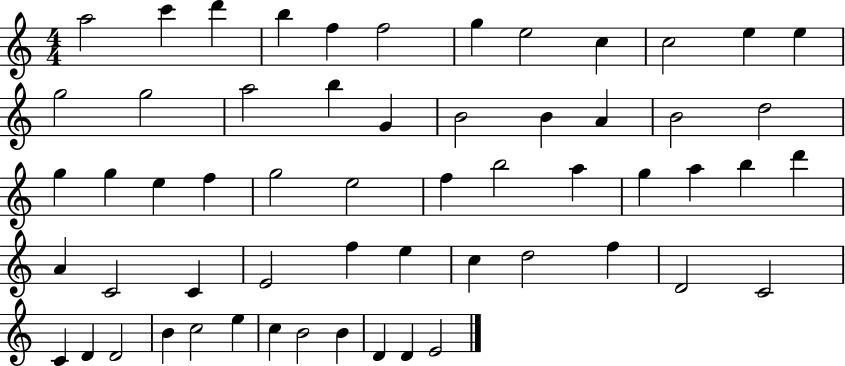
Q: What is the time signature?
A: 4/4